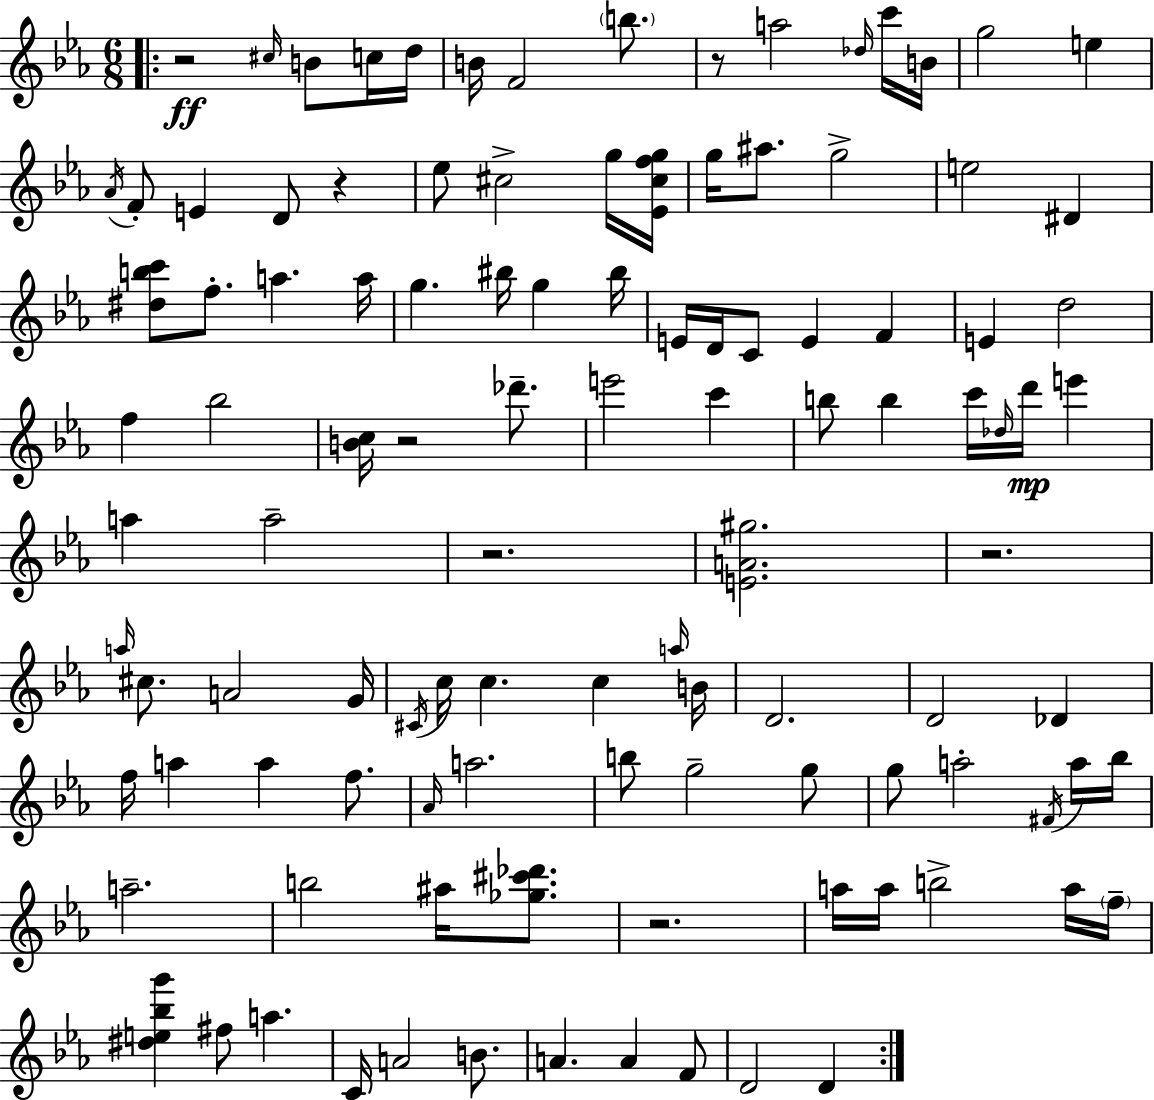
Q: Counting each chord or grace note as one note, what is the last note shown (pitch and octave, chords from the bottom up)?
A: D4